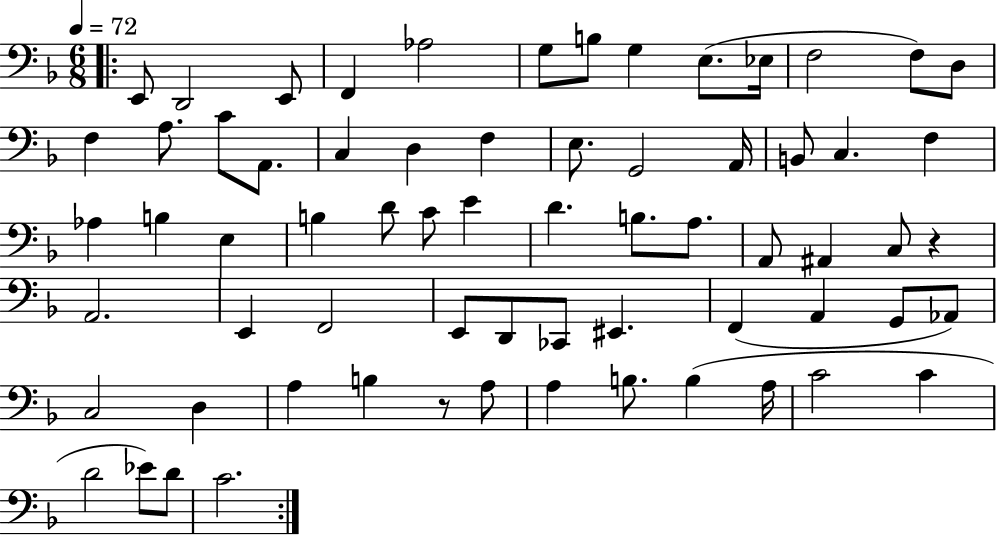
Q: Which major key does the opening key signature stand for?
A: F major